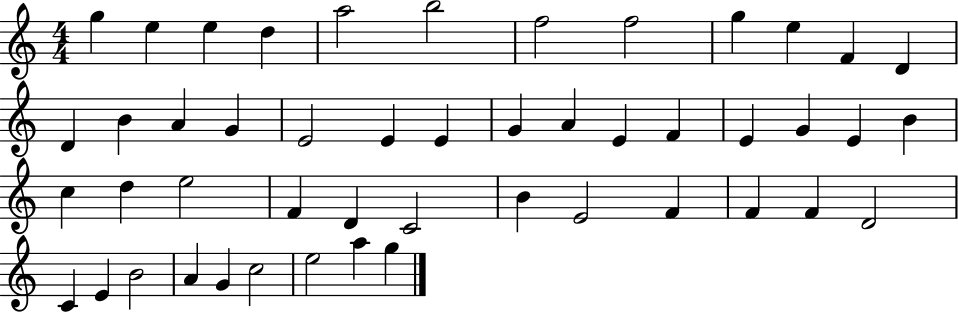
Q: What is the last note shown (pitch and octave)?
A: G5